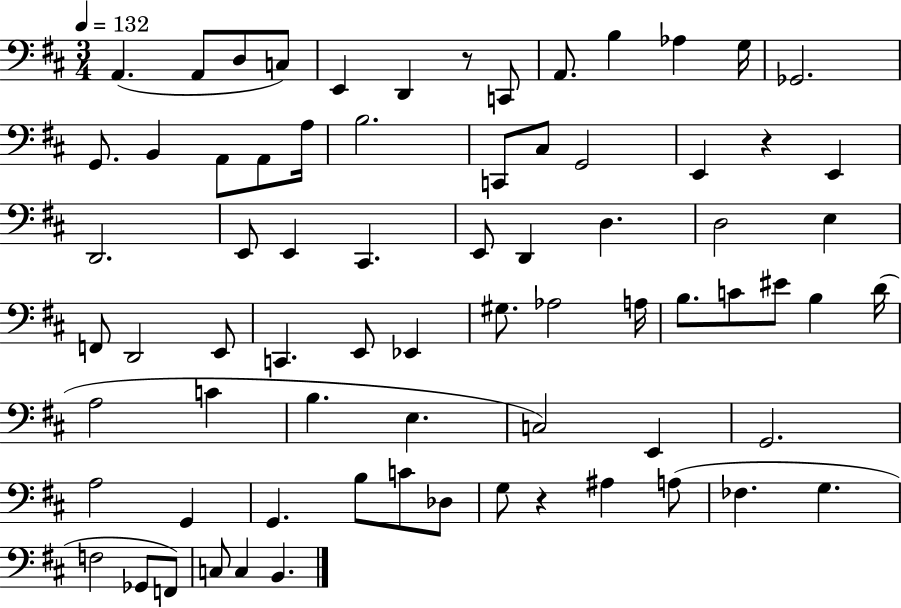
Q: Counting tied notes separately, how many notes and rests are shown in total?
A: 73